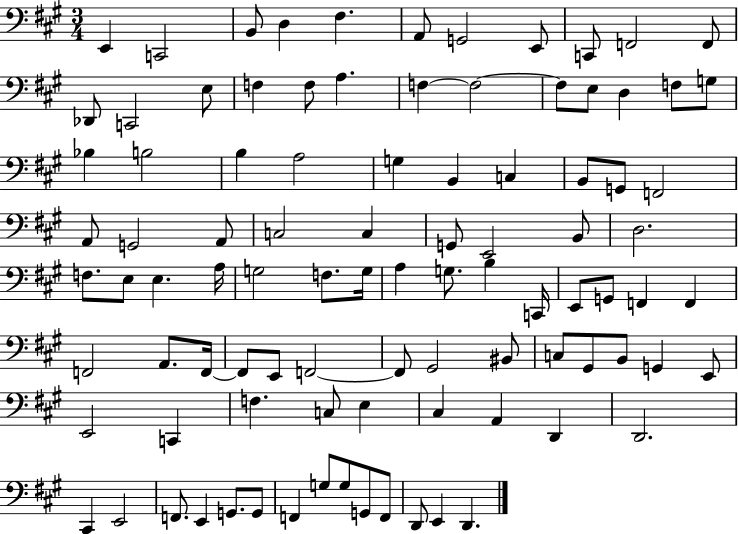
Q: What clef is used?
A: bass